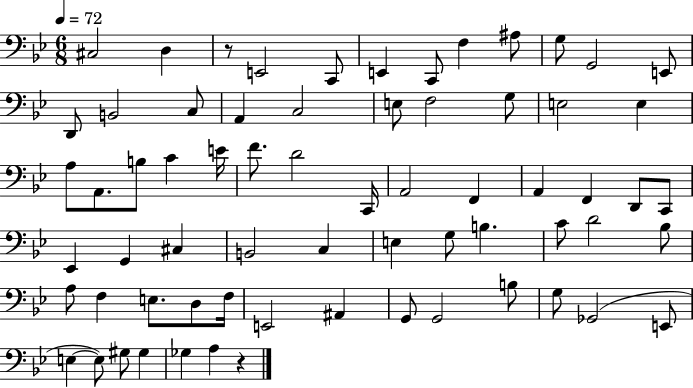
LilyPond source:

{
  \clef bass
  \numericTimeSignature
  \time 6/8
  \key bes \major
  \tempo 4 = 72
  cis2 d4 | r8 e,2 c,8 | e,4 c,8 f4 ais8 | g8 g,2 e,8 | \break d,8 b,2 c8 | a,4 c2 | e8 f2 g8 | e2 e4 | \break a8 a,8. b8 c'4 e'16 | f'8. d'2 c,16 | a,2 f,4 | a,4 f,4 d,8 c,8 | \break ees,4 g,4 cis4 | b,2 c4 | e4 g8 b4. | c'8 d'2 bes8 | \break a8 f4 e8. d8 f16 | e,2 ais,4 | g,8 g,2 b8 | g8 ges,2( e,8 | \break e4~ e8) gis8 gis4 | ges4 a4 r4 | \bar "|."
}